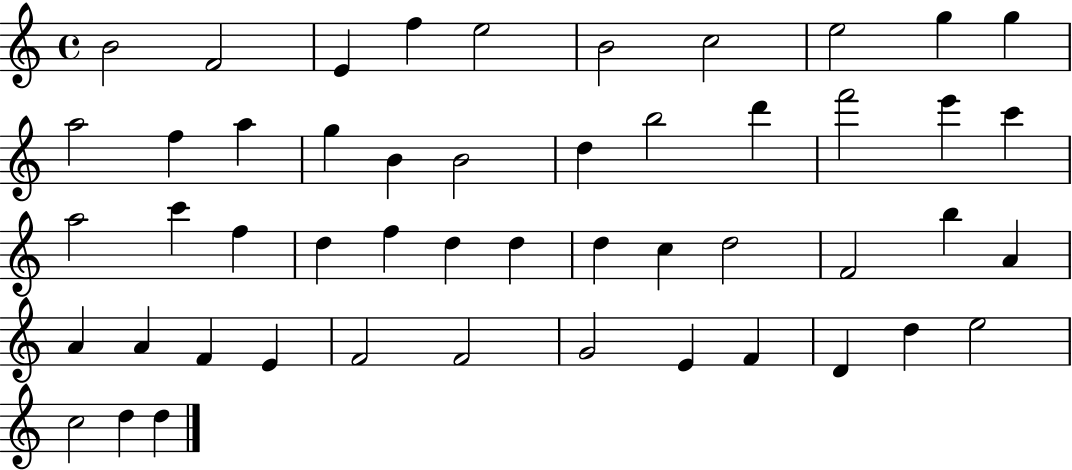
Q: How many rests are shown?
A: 0